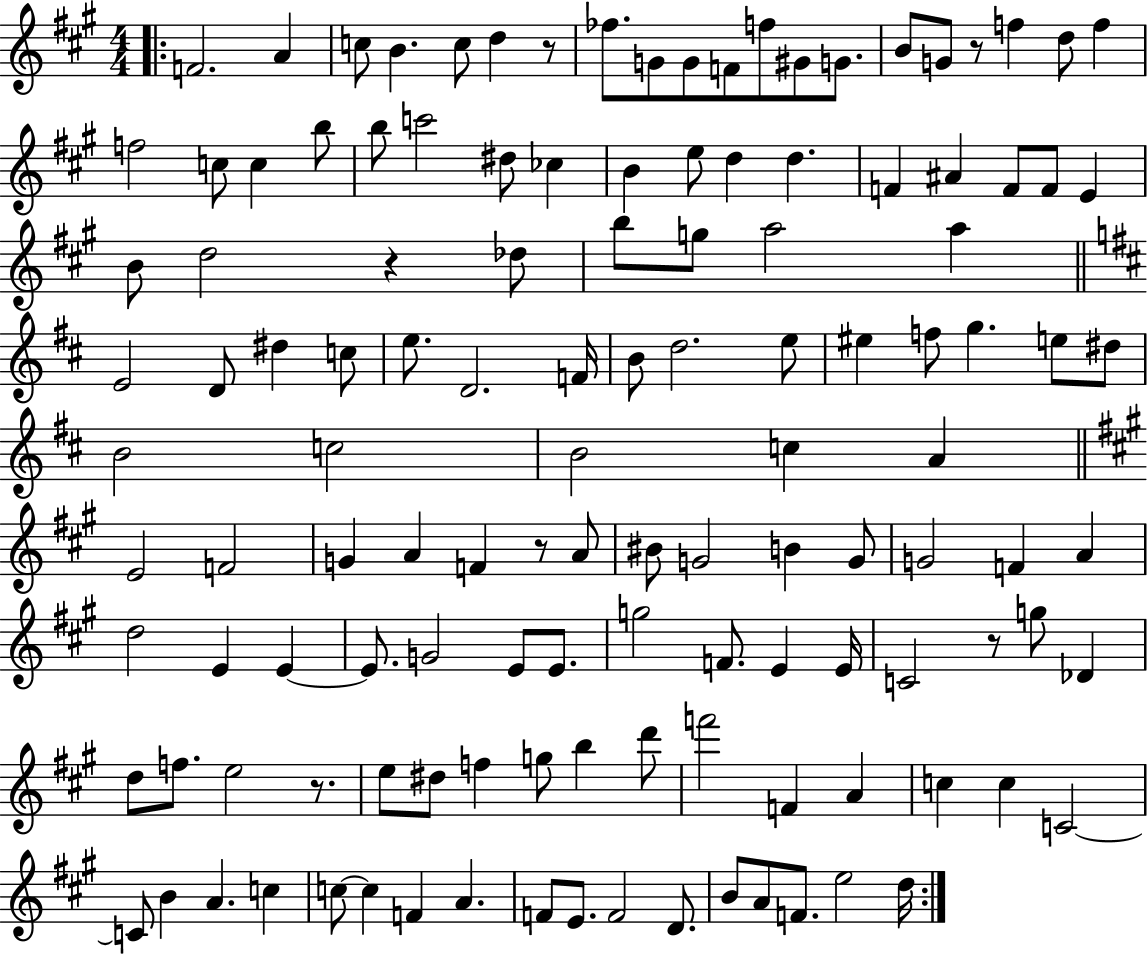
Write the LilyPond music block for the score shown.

{
  \clef treble
  \numericTimeSignature
  \time 4/4
  \key a \major
  \repeat volta 2 { \bar ".|:" f'2. a'4 | c''8 b'4. c''8 d''4 r8 | fes''8. g'8 g'8 f'8 f''8 gis'8 g'8. | b'8 g'8 r8 f''4 d''8 f''4 | \break f''2 c''8 c''4 b''8 | b''8 c'''2 dis''8 ces''4 | b'4 e''8 d''4 d''4. | f'4 ais'4 f'8 f'8 e'4 | \break b'8 d''2 r4 des''8 | b''8 g''8 a''2 a''4 | \bar "||" \break \key d \major e'2 d'8 dis''4 c''8 | e''8. d'2. f'16 | b'8 d''2. e''8 | eis''4 f''8 g''4. e''8 dis''8 | \break b'2 c''2 | b'2 c''4 a'4 | \bar "||" \break \key a \major e'2 f'2 | g'4 a'4 f'4 r8 a'8 | bis'8 g'2 b'4 g'8 | g'2 f'4 a'4 | \break d''2 e'4 e'4~ | e'8. g'2 e'8 e'8. | g''2 f'8. e'4 e'16 | c'2 r8 g''8 des'4 | \break d''8 f''8. e''2 r8. | e''8 dis''8 f''4 g''8 b''4 d'''8 | f'''2 f'4 a'4 | c''4 c''4 c'2~ | \break c'8 b'4 a'4. c''4 | c''8~ c''4 f'4 a'4. | f'8 e'8. f'2 d'8. | b'8 a'8 f'8. e''2 d''16 | \break }
}